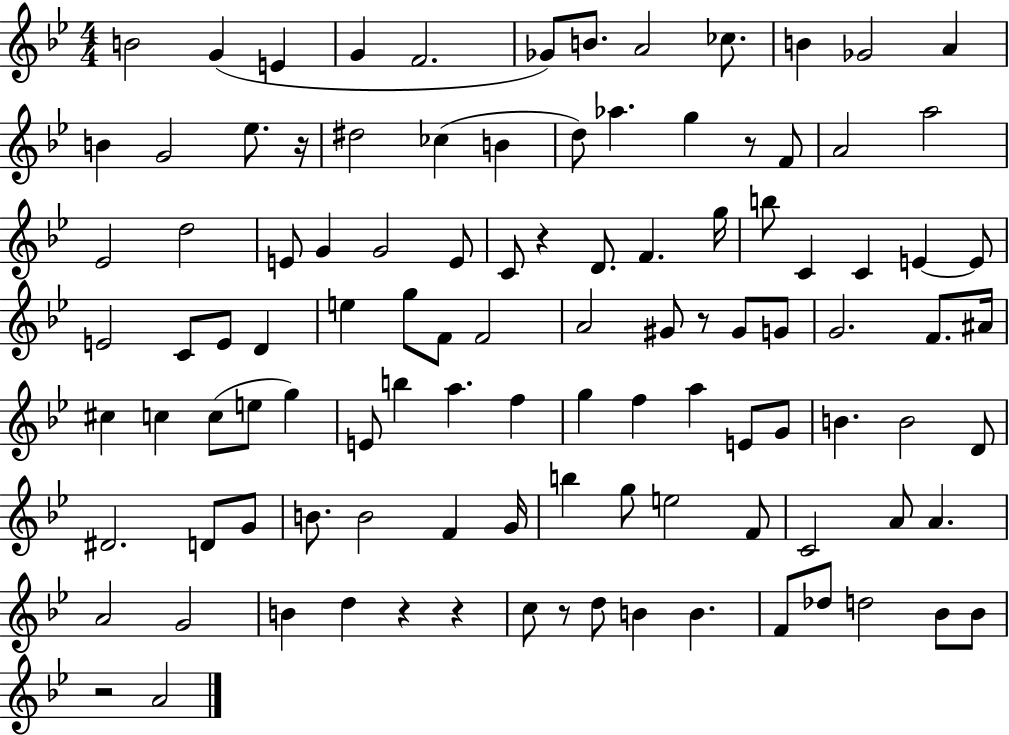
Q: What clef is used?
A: treble